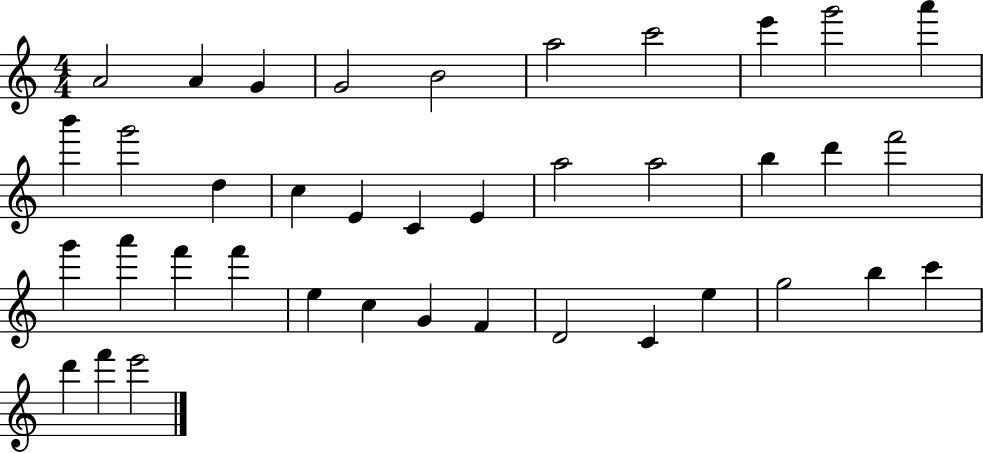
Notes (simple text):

A4/h A4/q G4/q G4/h B4/h A5/h C6/h E6/q G6/h A6/q B6/q G6/h D5/q C5/q E4/q C4/q E4/q A5/h A5/h B5/q D6/q F6/h G6/q A6/q F6/q F6/q E5/q C5/q G4/q F4/q D4/h C4/q E5/q G5/h B5/q C6/q D6/q F6/q E6/h